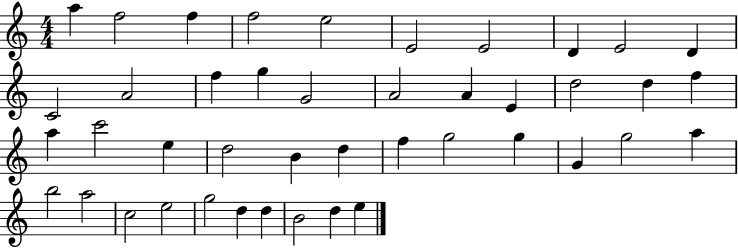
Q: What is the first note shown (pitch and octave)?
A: A5